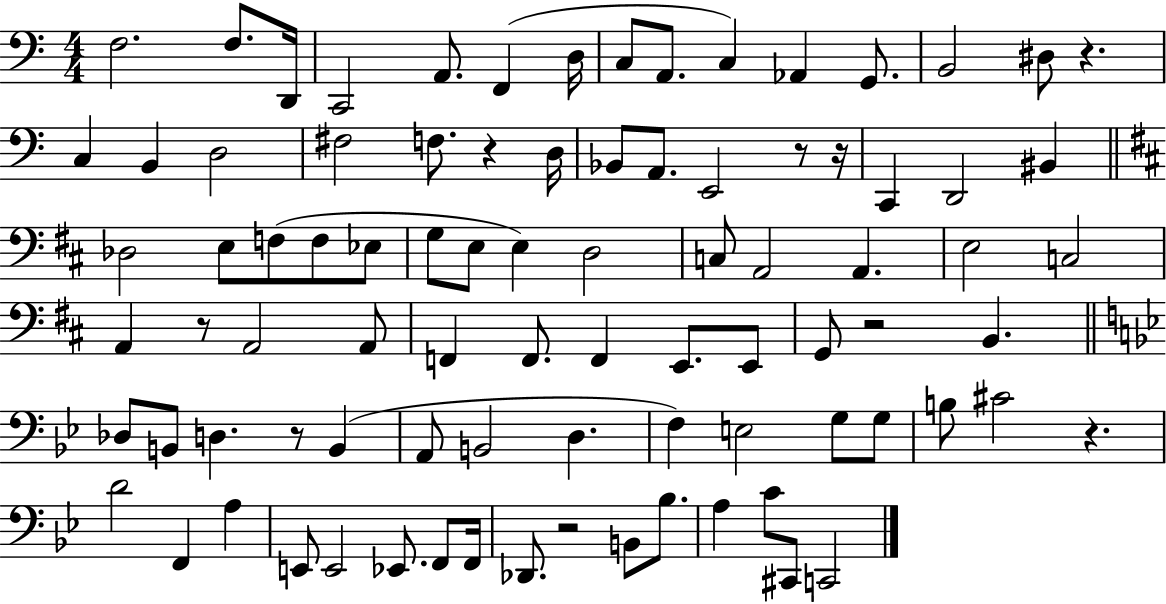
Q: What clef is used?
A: bass